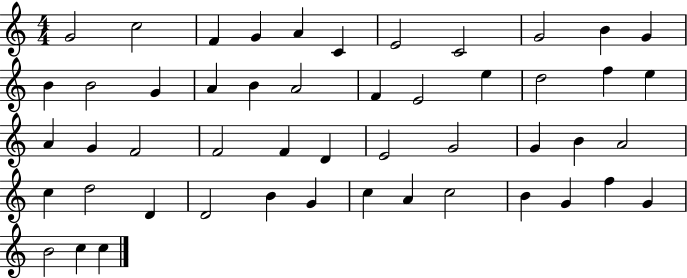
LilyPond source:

{
  \clef treble
  \numericTimeSignature
  \time 4/4
  \key c \major
  g'2 c''2 | f'4 g'4 a'4 c'4 | e'2 c'2 | g'2 b'4 g'4 | \break b'4 b'2 g'4 | a'4 b'4 a'2 | f'4 e'2 e''4 | d''2 f''4 e''4 | \break a'4 g'4 f'2 | f'2 f'4 d'4 | e'2 g'2 | g'4 b'4 a'2 | \break c''4 d''2 d'4 | d'2 b'4 g'4 | c''4 a'4 c''2 | b'4 g'4 f''4 g'4 | \break b'2 c''4 c''4 | \bar "|."
}